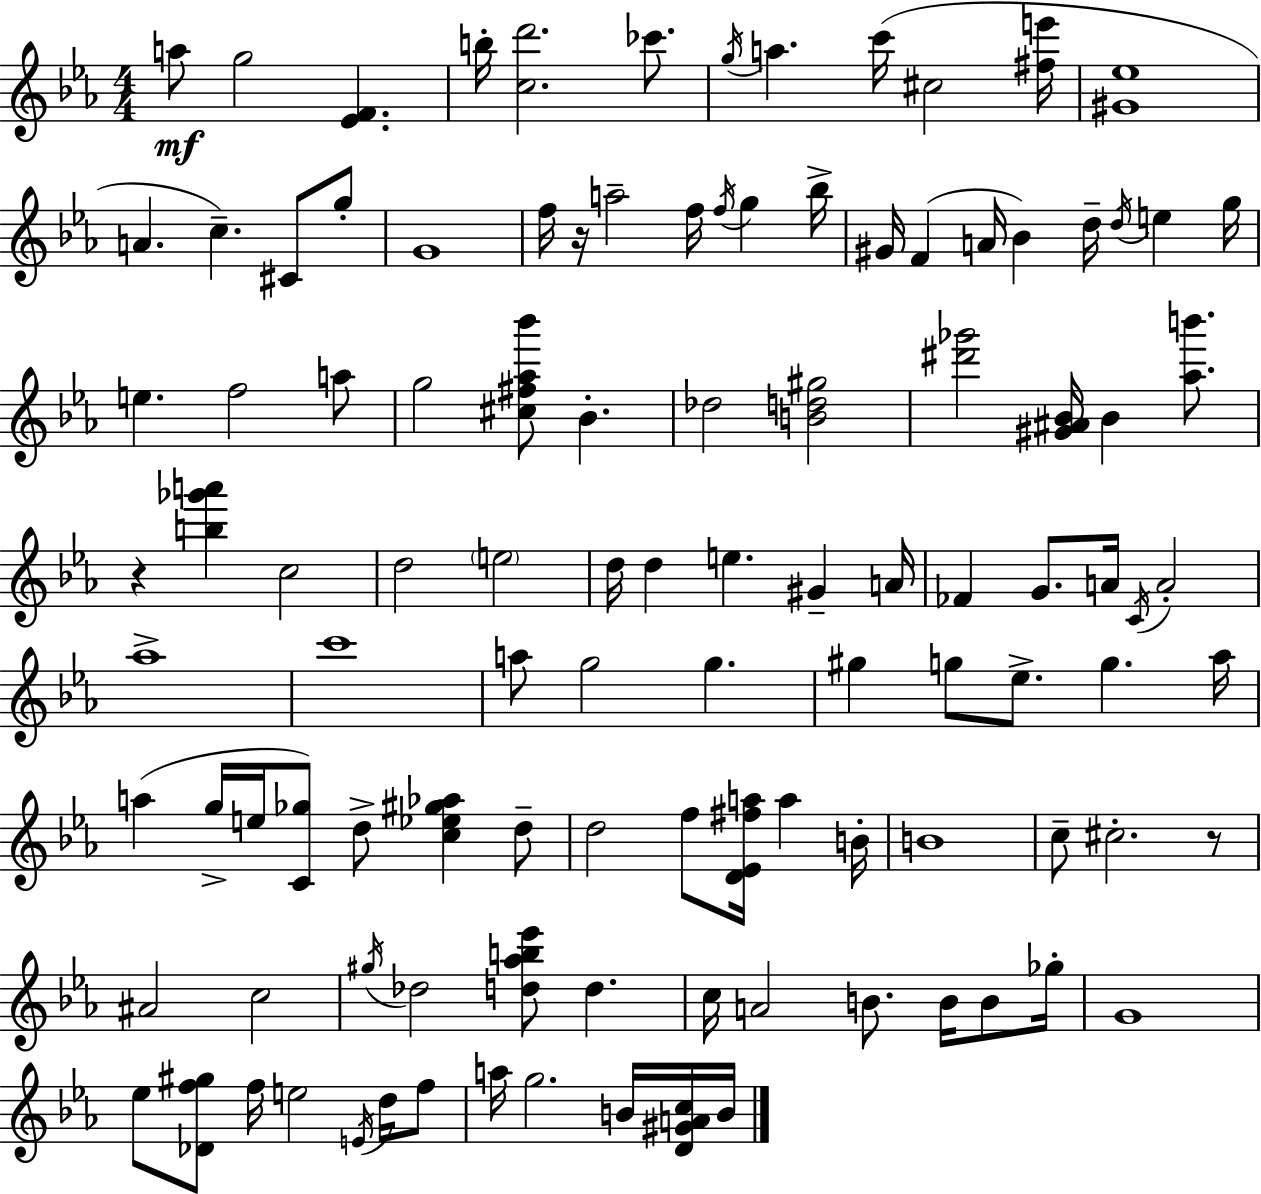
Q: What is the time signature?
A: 4/4